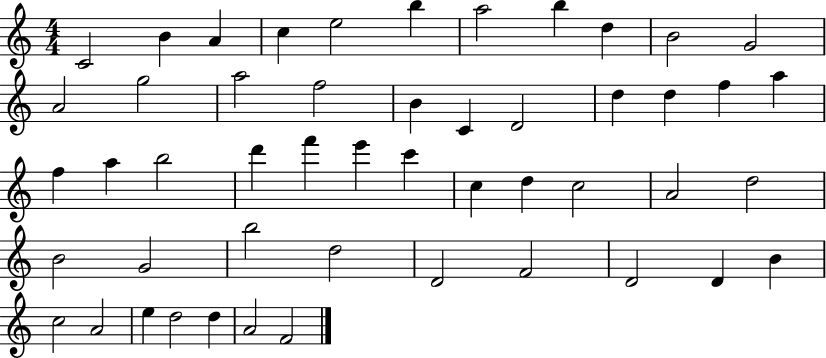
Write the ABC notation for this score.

X:1
T:
M:4/4
L:1/8
K:C
C4 B2 A2 | c2 e4 b2 | a4 b2 d2 | B4 G4 |
A4 g4 | a4 f4 | B2 C2 D4 | d2 d2 f2 a2 |
f2 a2 b4 | d'2 f'2 e'2 c'2 | c2 d2 c4 | A4 d4 |
B4 G4 | b4 d4 | D4 F4 | D4 D2 B2 |
c4 A4 | e2 d4 d2 | A4 F4 |]